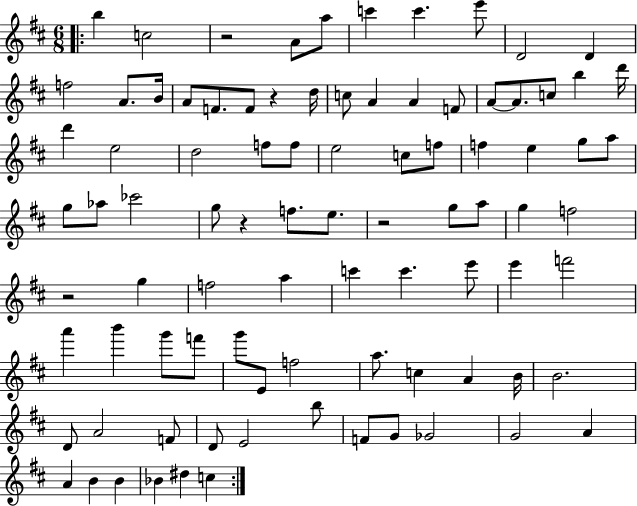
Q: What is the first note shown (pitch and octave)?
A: B5